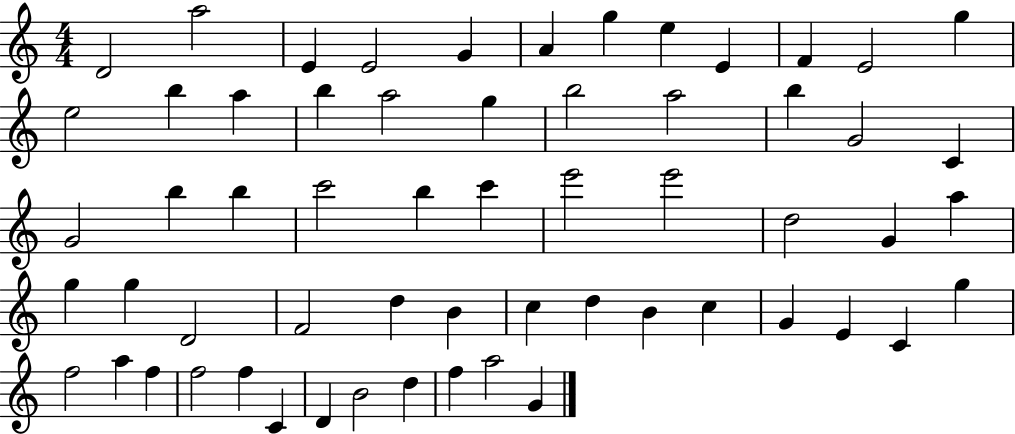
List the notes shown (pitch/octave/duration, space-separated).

D4/h A5/h E4/q E4/h G4/q A4/q G5/q E5/q E4/q F4/q E4/h G5/q E5/h B5/q A5/q B5/q A5/h G5/q B5/h A5/h B5/q G4/h C4/q G4/h B5/q B5/q C6/h B5/q C6/q E6/h E6/h D5/h G4/q A5/q G5/q G5/q D4/h F4/h D5/q B4/q C5/q D5/q B4/q C5/q G4/q E4/q C4/q G5/q F5/h A5/q F5/q F5/h F5/q C4/q D4/q B4/h D5/q F5/q A5/h G4/q